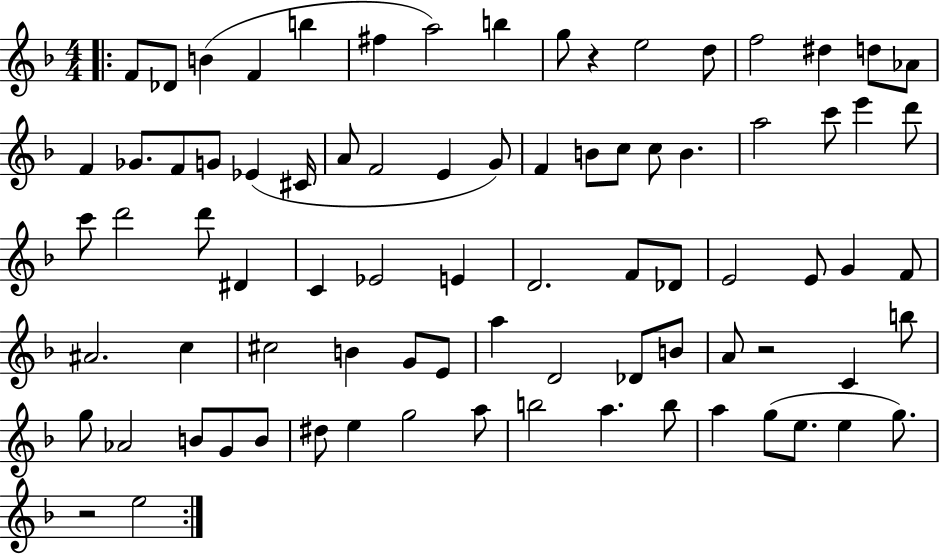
F4/e Db4/e B4/q F4/q B5/q F#5/q A5/h B5/q G5/e R/q E5/h D5/e F5/h D#5/q D5/e Ab4/e F4/q Gb4/e. F4/e G4/e Eb4/q C#4/s A4/e F4/h E4/q G4/e F4/q B4/e C5/e C5/e B4/q. A5/h C6/e E6/q D6/e C6/e D6/h D6/e D#4/q C4/q Eb4/h E4/q D4/h. F4/e Db4/e E4/h E4/e G4/q F4/e A#4/h. C5/q C#5/h B4/q G4/e E4/e A5/q D4/h Db4/e B4/e A4/e R/h C4/q B5/e G5/e Ab4/h B4/e G4/e B4/e D#5/e E5/q G5/h A5/e B5/h A5/q. B5/e A5/q G5/e E5/e. E5/q G5/e. R/h E5/h